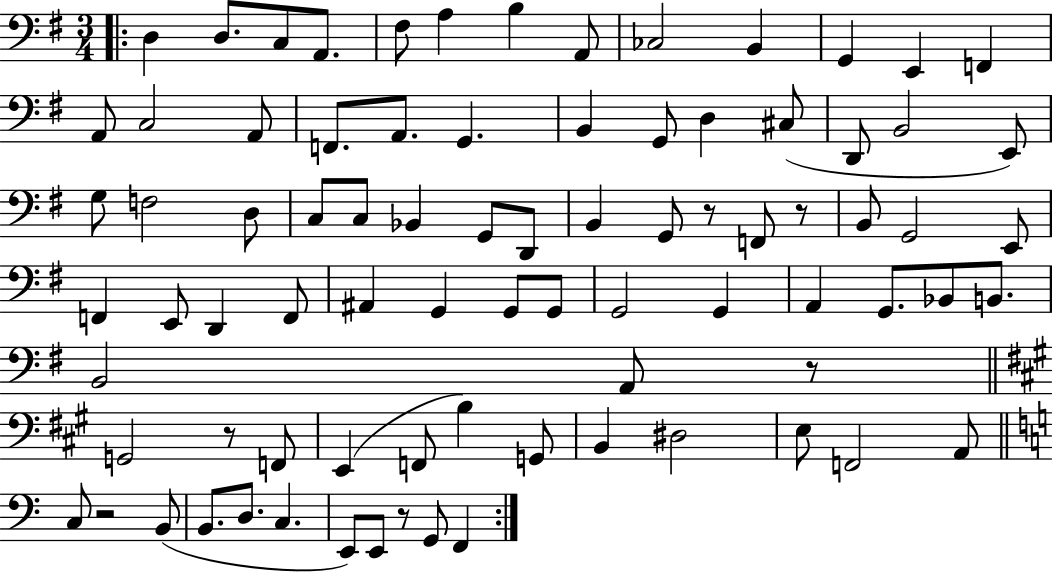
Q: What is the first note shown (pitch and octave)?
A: D3